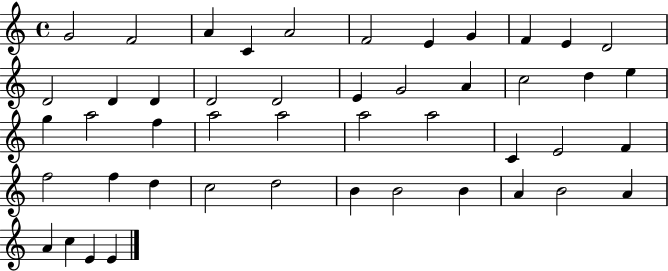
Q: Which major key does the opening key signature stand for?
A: C major